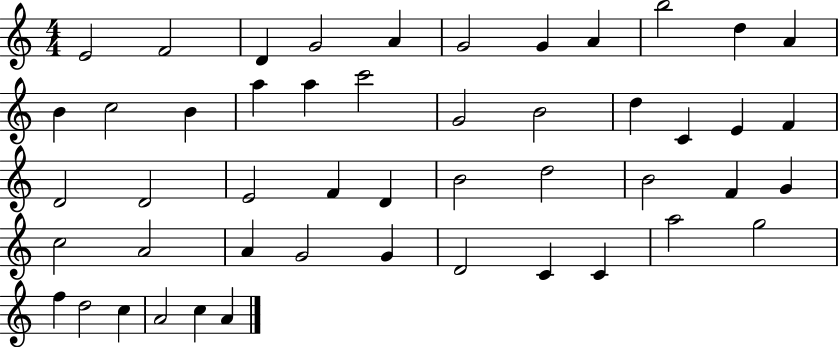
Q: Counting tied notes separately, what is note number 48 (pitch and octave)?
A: C5